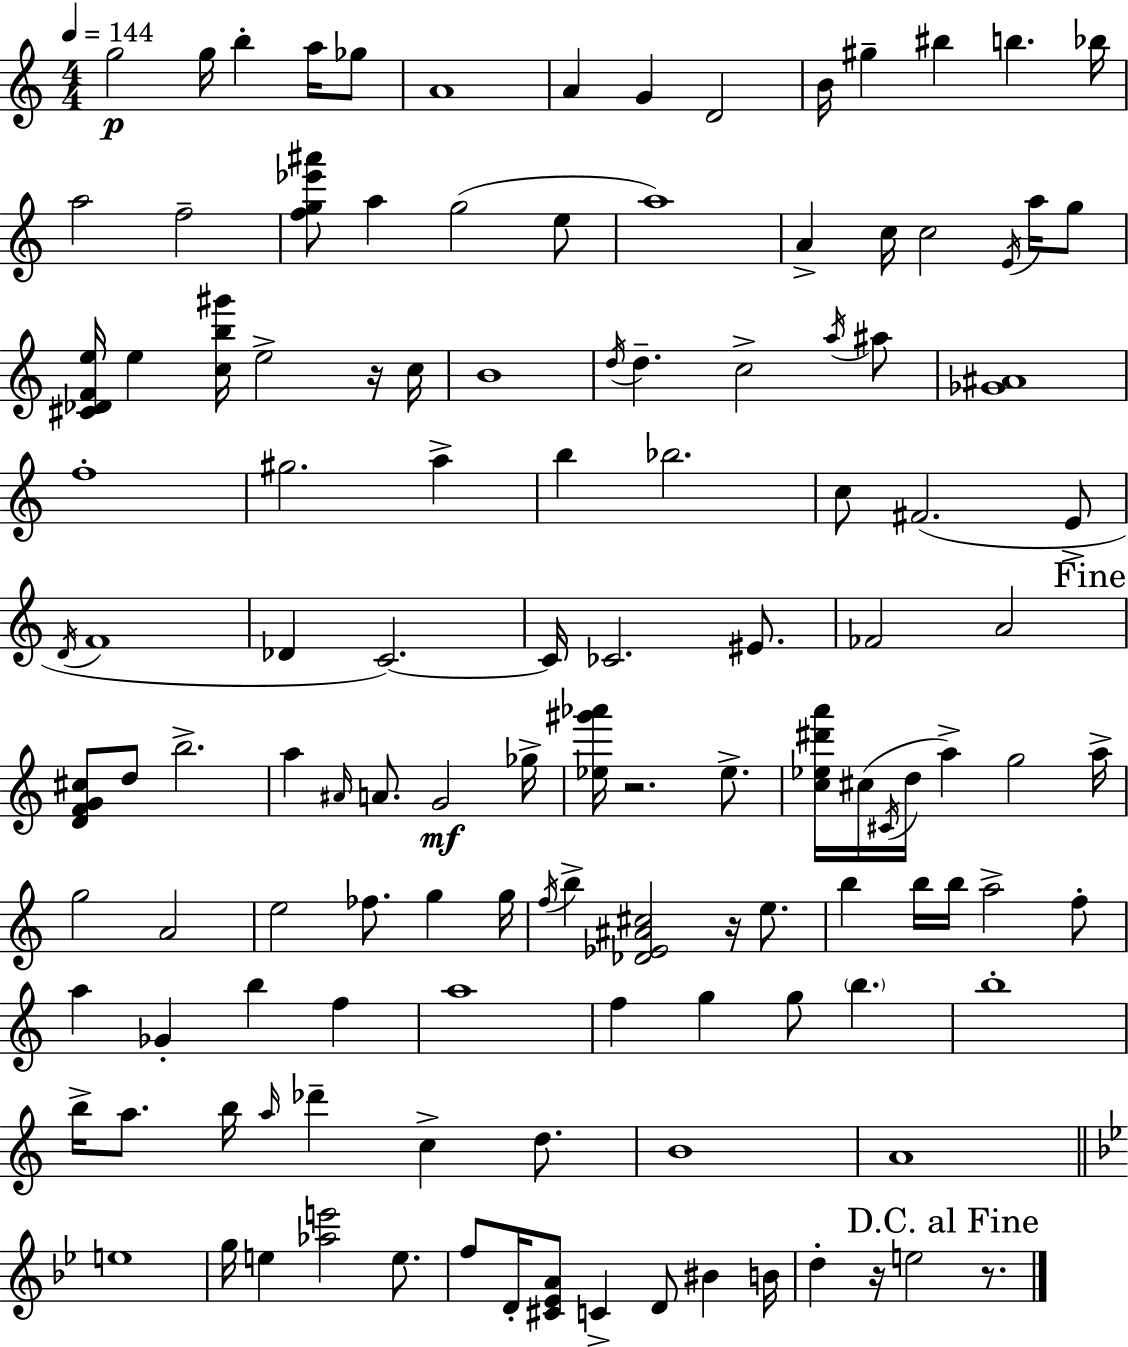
{
  \clef treble
  \numericTimeSignature
  \time 4/4
  \key c \major
  \tempo 4 = 144
  g''2\p g''16 b''4-. a''16 ges''8 | a'1 | a'4 g'4 d'2 | b'16 gis''4-- bis''4 b''4. bes''16 | \break a''2 f''2-- | <f'' g'' ees''' ais'''>8 a''4 g''2( e''8 | a''1) | a'4-> c''16 c''2 \acciaccatura { e'16 } a''16 g''8 | \break <cis' des' f' e''>16 e''4 <c'' b'' gis'''>16 e''2-> r16 c''16 | b'1 | \acciaccatura { d''16 } d''4.-- c''2-> \acciaccatura { a''16 } ais''8 | <ges' ais'>1 | \break f''1-. | gis''2. a''4-> | b''4 bes''2. | c''8 fis'2.( e'8-> | \break \acciaccatura { d'16 } f'1 | des'4 c'2.~) | c'16 ces'2. eis'8. | fes'2 a'2 | \break \once \override Score.RehearsalMark.break-visibility = #begin-of-line-invisible \once \override Score.RehearsalMark.self-alignment-X = #RIGHT \mark "Fine" <d' f' g' cis''>8 d''8 b''2.-> | a''4 \grace { ais'16 } a'8. g'2\mf ges''16-> | <ees'' gis''' aes'''>16 r2. ees''8.-> | <c'' ees'' dis''' a'''>16 cis''16( \acciaccatura { cis'16 } d''16 a''4->) g''2 a''16-> | \break g''2 a'2 | e''2 fes''8. g''4 g''16 | \acciaccatura { f''16 } b''4-> <des' ees' ais' cis''>2 r16 e''8. | b''4 b''16 b''16 a''2-> f''8-. | \break a''4 ges'4-. b''4 f''4 | a''1 | f''4 g''4 g''8 \parenthesize b''4. | b''1-. | \break b''16-> a''8. b''16 \grace { a''16 } des'''4-- c''4-> d''8. | b'1 | a'1 | \bar "||" \break \key bes \major e''1 | g''16 e''4 <aes'' e'''>2 e''8. | f''8 d'16-. <cis' ees' a'>8 c'4-> d'8 bis'4 b'16 | d''4-. r16 e''2 r8. | \break \once \override Score.RehearsalMark.break-visibility = #begin-of-line-invisible \once \override Score.RehearsalMark.self-alignment-X = #RIGHT \mark "D.C. al Fine" \bar "|."
}